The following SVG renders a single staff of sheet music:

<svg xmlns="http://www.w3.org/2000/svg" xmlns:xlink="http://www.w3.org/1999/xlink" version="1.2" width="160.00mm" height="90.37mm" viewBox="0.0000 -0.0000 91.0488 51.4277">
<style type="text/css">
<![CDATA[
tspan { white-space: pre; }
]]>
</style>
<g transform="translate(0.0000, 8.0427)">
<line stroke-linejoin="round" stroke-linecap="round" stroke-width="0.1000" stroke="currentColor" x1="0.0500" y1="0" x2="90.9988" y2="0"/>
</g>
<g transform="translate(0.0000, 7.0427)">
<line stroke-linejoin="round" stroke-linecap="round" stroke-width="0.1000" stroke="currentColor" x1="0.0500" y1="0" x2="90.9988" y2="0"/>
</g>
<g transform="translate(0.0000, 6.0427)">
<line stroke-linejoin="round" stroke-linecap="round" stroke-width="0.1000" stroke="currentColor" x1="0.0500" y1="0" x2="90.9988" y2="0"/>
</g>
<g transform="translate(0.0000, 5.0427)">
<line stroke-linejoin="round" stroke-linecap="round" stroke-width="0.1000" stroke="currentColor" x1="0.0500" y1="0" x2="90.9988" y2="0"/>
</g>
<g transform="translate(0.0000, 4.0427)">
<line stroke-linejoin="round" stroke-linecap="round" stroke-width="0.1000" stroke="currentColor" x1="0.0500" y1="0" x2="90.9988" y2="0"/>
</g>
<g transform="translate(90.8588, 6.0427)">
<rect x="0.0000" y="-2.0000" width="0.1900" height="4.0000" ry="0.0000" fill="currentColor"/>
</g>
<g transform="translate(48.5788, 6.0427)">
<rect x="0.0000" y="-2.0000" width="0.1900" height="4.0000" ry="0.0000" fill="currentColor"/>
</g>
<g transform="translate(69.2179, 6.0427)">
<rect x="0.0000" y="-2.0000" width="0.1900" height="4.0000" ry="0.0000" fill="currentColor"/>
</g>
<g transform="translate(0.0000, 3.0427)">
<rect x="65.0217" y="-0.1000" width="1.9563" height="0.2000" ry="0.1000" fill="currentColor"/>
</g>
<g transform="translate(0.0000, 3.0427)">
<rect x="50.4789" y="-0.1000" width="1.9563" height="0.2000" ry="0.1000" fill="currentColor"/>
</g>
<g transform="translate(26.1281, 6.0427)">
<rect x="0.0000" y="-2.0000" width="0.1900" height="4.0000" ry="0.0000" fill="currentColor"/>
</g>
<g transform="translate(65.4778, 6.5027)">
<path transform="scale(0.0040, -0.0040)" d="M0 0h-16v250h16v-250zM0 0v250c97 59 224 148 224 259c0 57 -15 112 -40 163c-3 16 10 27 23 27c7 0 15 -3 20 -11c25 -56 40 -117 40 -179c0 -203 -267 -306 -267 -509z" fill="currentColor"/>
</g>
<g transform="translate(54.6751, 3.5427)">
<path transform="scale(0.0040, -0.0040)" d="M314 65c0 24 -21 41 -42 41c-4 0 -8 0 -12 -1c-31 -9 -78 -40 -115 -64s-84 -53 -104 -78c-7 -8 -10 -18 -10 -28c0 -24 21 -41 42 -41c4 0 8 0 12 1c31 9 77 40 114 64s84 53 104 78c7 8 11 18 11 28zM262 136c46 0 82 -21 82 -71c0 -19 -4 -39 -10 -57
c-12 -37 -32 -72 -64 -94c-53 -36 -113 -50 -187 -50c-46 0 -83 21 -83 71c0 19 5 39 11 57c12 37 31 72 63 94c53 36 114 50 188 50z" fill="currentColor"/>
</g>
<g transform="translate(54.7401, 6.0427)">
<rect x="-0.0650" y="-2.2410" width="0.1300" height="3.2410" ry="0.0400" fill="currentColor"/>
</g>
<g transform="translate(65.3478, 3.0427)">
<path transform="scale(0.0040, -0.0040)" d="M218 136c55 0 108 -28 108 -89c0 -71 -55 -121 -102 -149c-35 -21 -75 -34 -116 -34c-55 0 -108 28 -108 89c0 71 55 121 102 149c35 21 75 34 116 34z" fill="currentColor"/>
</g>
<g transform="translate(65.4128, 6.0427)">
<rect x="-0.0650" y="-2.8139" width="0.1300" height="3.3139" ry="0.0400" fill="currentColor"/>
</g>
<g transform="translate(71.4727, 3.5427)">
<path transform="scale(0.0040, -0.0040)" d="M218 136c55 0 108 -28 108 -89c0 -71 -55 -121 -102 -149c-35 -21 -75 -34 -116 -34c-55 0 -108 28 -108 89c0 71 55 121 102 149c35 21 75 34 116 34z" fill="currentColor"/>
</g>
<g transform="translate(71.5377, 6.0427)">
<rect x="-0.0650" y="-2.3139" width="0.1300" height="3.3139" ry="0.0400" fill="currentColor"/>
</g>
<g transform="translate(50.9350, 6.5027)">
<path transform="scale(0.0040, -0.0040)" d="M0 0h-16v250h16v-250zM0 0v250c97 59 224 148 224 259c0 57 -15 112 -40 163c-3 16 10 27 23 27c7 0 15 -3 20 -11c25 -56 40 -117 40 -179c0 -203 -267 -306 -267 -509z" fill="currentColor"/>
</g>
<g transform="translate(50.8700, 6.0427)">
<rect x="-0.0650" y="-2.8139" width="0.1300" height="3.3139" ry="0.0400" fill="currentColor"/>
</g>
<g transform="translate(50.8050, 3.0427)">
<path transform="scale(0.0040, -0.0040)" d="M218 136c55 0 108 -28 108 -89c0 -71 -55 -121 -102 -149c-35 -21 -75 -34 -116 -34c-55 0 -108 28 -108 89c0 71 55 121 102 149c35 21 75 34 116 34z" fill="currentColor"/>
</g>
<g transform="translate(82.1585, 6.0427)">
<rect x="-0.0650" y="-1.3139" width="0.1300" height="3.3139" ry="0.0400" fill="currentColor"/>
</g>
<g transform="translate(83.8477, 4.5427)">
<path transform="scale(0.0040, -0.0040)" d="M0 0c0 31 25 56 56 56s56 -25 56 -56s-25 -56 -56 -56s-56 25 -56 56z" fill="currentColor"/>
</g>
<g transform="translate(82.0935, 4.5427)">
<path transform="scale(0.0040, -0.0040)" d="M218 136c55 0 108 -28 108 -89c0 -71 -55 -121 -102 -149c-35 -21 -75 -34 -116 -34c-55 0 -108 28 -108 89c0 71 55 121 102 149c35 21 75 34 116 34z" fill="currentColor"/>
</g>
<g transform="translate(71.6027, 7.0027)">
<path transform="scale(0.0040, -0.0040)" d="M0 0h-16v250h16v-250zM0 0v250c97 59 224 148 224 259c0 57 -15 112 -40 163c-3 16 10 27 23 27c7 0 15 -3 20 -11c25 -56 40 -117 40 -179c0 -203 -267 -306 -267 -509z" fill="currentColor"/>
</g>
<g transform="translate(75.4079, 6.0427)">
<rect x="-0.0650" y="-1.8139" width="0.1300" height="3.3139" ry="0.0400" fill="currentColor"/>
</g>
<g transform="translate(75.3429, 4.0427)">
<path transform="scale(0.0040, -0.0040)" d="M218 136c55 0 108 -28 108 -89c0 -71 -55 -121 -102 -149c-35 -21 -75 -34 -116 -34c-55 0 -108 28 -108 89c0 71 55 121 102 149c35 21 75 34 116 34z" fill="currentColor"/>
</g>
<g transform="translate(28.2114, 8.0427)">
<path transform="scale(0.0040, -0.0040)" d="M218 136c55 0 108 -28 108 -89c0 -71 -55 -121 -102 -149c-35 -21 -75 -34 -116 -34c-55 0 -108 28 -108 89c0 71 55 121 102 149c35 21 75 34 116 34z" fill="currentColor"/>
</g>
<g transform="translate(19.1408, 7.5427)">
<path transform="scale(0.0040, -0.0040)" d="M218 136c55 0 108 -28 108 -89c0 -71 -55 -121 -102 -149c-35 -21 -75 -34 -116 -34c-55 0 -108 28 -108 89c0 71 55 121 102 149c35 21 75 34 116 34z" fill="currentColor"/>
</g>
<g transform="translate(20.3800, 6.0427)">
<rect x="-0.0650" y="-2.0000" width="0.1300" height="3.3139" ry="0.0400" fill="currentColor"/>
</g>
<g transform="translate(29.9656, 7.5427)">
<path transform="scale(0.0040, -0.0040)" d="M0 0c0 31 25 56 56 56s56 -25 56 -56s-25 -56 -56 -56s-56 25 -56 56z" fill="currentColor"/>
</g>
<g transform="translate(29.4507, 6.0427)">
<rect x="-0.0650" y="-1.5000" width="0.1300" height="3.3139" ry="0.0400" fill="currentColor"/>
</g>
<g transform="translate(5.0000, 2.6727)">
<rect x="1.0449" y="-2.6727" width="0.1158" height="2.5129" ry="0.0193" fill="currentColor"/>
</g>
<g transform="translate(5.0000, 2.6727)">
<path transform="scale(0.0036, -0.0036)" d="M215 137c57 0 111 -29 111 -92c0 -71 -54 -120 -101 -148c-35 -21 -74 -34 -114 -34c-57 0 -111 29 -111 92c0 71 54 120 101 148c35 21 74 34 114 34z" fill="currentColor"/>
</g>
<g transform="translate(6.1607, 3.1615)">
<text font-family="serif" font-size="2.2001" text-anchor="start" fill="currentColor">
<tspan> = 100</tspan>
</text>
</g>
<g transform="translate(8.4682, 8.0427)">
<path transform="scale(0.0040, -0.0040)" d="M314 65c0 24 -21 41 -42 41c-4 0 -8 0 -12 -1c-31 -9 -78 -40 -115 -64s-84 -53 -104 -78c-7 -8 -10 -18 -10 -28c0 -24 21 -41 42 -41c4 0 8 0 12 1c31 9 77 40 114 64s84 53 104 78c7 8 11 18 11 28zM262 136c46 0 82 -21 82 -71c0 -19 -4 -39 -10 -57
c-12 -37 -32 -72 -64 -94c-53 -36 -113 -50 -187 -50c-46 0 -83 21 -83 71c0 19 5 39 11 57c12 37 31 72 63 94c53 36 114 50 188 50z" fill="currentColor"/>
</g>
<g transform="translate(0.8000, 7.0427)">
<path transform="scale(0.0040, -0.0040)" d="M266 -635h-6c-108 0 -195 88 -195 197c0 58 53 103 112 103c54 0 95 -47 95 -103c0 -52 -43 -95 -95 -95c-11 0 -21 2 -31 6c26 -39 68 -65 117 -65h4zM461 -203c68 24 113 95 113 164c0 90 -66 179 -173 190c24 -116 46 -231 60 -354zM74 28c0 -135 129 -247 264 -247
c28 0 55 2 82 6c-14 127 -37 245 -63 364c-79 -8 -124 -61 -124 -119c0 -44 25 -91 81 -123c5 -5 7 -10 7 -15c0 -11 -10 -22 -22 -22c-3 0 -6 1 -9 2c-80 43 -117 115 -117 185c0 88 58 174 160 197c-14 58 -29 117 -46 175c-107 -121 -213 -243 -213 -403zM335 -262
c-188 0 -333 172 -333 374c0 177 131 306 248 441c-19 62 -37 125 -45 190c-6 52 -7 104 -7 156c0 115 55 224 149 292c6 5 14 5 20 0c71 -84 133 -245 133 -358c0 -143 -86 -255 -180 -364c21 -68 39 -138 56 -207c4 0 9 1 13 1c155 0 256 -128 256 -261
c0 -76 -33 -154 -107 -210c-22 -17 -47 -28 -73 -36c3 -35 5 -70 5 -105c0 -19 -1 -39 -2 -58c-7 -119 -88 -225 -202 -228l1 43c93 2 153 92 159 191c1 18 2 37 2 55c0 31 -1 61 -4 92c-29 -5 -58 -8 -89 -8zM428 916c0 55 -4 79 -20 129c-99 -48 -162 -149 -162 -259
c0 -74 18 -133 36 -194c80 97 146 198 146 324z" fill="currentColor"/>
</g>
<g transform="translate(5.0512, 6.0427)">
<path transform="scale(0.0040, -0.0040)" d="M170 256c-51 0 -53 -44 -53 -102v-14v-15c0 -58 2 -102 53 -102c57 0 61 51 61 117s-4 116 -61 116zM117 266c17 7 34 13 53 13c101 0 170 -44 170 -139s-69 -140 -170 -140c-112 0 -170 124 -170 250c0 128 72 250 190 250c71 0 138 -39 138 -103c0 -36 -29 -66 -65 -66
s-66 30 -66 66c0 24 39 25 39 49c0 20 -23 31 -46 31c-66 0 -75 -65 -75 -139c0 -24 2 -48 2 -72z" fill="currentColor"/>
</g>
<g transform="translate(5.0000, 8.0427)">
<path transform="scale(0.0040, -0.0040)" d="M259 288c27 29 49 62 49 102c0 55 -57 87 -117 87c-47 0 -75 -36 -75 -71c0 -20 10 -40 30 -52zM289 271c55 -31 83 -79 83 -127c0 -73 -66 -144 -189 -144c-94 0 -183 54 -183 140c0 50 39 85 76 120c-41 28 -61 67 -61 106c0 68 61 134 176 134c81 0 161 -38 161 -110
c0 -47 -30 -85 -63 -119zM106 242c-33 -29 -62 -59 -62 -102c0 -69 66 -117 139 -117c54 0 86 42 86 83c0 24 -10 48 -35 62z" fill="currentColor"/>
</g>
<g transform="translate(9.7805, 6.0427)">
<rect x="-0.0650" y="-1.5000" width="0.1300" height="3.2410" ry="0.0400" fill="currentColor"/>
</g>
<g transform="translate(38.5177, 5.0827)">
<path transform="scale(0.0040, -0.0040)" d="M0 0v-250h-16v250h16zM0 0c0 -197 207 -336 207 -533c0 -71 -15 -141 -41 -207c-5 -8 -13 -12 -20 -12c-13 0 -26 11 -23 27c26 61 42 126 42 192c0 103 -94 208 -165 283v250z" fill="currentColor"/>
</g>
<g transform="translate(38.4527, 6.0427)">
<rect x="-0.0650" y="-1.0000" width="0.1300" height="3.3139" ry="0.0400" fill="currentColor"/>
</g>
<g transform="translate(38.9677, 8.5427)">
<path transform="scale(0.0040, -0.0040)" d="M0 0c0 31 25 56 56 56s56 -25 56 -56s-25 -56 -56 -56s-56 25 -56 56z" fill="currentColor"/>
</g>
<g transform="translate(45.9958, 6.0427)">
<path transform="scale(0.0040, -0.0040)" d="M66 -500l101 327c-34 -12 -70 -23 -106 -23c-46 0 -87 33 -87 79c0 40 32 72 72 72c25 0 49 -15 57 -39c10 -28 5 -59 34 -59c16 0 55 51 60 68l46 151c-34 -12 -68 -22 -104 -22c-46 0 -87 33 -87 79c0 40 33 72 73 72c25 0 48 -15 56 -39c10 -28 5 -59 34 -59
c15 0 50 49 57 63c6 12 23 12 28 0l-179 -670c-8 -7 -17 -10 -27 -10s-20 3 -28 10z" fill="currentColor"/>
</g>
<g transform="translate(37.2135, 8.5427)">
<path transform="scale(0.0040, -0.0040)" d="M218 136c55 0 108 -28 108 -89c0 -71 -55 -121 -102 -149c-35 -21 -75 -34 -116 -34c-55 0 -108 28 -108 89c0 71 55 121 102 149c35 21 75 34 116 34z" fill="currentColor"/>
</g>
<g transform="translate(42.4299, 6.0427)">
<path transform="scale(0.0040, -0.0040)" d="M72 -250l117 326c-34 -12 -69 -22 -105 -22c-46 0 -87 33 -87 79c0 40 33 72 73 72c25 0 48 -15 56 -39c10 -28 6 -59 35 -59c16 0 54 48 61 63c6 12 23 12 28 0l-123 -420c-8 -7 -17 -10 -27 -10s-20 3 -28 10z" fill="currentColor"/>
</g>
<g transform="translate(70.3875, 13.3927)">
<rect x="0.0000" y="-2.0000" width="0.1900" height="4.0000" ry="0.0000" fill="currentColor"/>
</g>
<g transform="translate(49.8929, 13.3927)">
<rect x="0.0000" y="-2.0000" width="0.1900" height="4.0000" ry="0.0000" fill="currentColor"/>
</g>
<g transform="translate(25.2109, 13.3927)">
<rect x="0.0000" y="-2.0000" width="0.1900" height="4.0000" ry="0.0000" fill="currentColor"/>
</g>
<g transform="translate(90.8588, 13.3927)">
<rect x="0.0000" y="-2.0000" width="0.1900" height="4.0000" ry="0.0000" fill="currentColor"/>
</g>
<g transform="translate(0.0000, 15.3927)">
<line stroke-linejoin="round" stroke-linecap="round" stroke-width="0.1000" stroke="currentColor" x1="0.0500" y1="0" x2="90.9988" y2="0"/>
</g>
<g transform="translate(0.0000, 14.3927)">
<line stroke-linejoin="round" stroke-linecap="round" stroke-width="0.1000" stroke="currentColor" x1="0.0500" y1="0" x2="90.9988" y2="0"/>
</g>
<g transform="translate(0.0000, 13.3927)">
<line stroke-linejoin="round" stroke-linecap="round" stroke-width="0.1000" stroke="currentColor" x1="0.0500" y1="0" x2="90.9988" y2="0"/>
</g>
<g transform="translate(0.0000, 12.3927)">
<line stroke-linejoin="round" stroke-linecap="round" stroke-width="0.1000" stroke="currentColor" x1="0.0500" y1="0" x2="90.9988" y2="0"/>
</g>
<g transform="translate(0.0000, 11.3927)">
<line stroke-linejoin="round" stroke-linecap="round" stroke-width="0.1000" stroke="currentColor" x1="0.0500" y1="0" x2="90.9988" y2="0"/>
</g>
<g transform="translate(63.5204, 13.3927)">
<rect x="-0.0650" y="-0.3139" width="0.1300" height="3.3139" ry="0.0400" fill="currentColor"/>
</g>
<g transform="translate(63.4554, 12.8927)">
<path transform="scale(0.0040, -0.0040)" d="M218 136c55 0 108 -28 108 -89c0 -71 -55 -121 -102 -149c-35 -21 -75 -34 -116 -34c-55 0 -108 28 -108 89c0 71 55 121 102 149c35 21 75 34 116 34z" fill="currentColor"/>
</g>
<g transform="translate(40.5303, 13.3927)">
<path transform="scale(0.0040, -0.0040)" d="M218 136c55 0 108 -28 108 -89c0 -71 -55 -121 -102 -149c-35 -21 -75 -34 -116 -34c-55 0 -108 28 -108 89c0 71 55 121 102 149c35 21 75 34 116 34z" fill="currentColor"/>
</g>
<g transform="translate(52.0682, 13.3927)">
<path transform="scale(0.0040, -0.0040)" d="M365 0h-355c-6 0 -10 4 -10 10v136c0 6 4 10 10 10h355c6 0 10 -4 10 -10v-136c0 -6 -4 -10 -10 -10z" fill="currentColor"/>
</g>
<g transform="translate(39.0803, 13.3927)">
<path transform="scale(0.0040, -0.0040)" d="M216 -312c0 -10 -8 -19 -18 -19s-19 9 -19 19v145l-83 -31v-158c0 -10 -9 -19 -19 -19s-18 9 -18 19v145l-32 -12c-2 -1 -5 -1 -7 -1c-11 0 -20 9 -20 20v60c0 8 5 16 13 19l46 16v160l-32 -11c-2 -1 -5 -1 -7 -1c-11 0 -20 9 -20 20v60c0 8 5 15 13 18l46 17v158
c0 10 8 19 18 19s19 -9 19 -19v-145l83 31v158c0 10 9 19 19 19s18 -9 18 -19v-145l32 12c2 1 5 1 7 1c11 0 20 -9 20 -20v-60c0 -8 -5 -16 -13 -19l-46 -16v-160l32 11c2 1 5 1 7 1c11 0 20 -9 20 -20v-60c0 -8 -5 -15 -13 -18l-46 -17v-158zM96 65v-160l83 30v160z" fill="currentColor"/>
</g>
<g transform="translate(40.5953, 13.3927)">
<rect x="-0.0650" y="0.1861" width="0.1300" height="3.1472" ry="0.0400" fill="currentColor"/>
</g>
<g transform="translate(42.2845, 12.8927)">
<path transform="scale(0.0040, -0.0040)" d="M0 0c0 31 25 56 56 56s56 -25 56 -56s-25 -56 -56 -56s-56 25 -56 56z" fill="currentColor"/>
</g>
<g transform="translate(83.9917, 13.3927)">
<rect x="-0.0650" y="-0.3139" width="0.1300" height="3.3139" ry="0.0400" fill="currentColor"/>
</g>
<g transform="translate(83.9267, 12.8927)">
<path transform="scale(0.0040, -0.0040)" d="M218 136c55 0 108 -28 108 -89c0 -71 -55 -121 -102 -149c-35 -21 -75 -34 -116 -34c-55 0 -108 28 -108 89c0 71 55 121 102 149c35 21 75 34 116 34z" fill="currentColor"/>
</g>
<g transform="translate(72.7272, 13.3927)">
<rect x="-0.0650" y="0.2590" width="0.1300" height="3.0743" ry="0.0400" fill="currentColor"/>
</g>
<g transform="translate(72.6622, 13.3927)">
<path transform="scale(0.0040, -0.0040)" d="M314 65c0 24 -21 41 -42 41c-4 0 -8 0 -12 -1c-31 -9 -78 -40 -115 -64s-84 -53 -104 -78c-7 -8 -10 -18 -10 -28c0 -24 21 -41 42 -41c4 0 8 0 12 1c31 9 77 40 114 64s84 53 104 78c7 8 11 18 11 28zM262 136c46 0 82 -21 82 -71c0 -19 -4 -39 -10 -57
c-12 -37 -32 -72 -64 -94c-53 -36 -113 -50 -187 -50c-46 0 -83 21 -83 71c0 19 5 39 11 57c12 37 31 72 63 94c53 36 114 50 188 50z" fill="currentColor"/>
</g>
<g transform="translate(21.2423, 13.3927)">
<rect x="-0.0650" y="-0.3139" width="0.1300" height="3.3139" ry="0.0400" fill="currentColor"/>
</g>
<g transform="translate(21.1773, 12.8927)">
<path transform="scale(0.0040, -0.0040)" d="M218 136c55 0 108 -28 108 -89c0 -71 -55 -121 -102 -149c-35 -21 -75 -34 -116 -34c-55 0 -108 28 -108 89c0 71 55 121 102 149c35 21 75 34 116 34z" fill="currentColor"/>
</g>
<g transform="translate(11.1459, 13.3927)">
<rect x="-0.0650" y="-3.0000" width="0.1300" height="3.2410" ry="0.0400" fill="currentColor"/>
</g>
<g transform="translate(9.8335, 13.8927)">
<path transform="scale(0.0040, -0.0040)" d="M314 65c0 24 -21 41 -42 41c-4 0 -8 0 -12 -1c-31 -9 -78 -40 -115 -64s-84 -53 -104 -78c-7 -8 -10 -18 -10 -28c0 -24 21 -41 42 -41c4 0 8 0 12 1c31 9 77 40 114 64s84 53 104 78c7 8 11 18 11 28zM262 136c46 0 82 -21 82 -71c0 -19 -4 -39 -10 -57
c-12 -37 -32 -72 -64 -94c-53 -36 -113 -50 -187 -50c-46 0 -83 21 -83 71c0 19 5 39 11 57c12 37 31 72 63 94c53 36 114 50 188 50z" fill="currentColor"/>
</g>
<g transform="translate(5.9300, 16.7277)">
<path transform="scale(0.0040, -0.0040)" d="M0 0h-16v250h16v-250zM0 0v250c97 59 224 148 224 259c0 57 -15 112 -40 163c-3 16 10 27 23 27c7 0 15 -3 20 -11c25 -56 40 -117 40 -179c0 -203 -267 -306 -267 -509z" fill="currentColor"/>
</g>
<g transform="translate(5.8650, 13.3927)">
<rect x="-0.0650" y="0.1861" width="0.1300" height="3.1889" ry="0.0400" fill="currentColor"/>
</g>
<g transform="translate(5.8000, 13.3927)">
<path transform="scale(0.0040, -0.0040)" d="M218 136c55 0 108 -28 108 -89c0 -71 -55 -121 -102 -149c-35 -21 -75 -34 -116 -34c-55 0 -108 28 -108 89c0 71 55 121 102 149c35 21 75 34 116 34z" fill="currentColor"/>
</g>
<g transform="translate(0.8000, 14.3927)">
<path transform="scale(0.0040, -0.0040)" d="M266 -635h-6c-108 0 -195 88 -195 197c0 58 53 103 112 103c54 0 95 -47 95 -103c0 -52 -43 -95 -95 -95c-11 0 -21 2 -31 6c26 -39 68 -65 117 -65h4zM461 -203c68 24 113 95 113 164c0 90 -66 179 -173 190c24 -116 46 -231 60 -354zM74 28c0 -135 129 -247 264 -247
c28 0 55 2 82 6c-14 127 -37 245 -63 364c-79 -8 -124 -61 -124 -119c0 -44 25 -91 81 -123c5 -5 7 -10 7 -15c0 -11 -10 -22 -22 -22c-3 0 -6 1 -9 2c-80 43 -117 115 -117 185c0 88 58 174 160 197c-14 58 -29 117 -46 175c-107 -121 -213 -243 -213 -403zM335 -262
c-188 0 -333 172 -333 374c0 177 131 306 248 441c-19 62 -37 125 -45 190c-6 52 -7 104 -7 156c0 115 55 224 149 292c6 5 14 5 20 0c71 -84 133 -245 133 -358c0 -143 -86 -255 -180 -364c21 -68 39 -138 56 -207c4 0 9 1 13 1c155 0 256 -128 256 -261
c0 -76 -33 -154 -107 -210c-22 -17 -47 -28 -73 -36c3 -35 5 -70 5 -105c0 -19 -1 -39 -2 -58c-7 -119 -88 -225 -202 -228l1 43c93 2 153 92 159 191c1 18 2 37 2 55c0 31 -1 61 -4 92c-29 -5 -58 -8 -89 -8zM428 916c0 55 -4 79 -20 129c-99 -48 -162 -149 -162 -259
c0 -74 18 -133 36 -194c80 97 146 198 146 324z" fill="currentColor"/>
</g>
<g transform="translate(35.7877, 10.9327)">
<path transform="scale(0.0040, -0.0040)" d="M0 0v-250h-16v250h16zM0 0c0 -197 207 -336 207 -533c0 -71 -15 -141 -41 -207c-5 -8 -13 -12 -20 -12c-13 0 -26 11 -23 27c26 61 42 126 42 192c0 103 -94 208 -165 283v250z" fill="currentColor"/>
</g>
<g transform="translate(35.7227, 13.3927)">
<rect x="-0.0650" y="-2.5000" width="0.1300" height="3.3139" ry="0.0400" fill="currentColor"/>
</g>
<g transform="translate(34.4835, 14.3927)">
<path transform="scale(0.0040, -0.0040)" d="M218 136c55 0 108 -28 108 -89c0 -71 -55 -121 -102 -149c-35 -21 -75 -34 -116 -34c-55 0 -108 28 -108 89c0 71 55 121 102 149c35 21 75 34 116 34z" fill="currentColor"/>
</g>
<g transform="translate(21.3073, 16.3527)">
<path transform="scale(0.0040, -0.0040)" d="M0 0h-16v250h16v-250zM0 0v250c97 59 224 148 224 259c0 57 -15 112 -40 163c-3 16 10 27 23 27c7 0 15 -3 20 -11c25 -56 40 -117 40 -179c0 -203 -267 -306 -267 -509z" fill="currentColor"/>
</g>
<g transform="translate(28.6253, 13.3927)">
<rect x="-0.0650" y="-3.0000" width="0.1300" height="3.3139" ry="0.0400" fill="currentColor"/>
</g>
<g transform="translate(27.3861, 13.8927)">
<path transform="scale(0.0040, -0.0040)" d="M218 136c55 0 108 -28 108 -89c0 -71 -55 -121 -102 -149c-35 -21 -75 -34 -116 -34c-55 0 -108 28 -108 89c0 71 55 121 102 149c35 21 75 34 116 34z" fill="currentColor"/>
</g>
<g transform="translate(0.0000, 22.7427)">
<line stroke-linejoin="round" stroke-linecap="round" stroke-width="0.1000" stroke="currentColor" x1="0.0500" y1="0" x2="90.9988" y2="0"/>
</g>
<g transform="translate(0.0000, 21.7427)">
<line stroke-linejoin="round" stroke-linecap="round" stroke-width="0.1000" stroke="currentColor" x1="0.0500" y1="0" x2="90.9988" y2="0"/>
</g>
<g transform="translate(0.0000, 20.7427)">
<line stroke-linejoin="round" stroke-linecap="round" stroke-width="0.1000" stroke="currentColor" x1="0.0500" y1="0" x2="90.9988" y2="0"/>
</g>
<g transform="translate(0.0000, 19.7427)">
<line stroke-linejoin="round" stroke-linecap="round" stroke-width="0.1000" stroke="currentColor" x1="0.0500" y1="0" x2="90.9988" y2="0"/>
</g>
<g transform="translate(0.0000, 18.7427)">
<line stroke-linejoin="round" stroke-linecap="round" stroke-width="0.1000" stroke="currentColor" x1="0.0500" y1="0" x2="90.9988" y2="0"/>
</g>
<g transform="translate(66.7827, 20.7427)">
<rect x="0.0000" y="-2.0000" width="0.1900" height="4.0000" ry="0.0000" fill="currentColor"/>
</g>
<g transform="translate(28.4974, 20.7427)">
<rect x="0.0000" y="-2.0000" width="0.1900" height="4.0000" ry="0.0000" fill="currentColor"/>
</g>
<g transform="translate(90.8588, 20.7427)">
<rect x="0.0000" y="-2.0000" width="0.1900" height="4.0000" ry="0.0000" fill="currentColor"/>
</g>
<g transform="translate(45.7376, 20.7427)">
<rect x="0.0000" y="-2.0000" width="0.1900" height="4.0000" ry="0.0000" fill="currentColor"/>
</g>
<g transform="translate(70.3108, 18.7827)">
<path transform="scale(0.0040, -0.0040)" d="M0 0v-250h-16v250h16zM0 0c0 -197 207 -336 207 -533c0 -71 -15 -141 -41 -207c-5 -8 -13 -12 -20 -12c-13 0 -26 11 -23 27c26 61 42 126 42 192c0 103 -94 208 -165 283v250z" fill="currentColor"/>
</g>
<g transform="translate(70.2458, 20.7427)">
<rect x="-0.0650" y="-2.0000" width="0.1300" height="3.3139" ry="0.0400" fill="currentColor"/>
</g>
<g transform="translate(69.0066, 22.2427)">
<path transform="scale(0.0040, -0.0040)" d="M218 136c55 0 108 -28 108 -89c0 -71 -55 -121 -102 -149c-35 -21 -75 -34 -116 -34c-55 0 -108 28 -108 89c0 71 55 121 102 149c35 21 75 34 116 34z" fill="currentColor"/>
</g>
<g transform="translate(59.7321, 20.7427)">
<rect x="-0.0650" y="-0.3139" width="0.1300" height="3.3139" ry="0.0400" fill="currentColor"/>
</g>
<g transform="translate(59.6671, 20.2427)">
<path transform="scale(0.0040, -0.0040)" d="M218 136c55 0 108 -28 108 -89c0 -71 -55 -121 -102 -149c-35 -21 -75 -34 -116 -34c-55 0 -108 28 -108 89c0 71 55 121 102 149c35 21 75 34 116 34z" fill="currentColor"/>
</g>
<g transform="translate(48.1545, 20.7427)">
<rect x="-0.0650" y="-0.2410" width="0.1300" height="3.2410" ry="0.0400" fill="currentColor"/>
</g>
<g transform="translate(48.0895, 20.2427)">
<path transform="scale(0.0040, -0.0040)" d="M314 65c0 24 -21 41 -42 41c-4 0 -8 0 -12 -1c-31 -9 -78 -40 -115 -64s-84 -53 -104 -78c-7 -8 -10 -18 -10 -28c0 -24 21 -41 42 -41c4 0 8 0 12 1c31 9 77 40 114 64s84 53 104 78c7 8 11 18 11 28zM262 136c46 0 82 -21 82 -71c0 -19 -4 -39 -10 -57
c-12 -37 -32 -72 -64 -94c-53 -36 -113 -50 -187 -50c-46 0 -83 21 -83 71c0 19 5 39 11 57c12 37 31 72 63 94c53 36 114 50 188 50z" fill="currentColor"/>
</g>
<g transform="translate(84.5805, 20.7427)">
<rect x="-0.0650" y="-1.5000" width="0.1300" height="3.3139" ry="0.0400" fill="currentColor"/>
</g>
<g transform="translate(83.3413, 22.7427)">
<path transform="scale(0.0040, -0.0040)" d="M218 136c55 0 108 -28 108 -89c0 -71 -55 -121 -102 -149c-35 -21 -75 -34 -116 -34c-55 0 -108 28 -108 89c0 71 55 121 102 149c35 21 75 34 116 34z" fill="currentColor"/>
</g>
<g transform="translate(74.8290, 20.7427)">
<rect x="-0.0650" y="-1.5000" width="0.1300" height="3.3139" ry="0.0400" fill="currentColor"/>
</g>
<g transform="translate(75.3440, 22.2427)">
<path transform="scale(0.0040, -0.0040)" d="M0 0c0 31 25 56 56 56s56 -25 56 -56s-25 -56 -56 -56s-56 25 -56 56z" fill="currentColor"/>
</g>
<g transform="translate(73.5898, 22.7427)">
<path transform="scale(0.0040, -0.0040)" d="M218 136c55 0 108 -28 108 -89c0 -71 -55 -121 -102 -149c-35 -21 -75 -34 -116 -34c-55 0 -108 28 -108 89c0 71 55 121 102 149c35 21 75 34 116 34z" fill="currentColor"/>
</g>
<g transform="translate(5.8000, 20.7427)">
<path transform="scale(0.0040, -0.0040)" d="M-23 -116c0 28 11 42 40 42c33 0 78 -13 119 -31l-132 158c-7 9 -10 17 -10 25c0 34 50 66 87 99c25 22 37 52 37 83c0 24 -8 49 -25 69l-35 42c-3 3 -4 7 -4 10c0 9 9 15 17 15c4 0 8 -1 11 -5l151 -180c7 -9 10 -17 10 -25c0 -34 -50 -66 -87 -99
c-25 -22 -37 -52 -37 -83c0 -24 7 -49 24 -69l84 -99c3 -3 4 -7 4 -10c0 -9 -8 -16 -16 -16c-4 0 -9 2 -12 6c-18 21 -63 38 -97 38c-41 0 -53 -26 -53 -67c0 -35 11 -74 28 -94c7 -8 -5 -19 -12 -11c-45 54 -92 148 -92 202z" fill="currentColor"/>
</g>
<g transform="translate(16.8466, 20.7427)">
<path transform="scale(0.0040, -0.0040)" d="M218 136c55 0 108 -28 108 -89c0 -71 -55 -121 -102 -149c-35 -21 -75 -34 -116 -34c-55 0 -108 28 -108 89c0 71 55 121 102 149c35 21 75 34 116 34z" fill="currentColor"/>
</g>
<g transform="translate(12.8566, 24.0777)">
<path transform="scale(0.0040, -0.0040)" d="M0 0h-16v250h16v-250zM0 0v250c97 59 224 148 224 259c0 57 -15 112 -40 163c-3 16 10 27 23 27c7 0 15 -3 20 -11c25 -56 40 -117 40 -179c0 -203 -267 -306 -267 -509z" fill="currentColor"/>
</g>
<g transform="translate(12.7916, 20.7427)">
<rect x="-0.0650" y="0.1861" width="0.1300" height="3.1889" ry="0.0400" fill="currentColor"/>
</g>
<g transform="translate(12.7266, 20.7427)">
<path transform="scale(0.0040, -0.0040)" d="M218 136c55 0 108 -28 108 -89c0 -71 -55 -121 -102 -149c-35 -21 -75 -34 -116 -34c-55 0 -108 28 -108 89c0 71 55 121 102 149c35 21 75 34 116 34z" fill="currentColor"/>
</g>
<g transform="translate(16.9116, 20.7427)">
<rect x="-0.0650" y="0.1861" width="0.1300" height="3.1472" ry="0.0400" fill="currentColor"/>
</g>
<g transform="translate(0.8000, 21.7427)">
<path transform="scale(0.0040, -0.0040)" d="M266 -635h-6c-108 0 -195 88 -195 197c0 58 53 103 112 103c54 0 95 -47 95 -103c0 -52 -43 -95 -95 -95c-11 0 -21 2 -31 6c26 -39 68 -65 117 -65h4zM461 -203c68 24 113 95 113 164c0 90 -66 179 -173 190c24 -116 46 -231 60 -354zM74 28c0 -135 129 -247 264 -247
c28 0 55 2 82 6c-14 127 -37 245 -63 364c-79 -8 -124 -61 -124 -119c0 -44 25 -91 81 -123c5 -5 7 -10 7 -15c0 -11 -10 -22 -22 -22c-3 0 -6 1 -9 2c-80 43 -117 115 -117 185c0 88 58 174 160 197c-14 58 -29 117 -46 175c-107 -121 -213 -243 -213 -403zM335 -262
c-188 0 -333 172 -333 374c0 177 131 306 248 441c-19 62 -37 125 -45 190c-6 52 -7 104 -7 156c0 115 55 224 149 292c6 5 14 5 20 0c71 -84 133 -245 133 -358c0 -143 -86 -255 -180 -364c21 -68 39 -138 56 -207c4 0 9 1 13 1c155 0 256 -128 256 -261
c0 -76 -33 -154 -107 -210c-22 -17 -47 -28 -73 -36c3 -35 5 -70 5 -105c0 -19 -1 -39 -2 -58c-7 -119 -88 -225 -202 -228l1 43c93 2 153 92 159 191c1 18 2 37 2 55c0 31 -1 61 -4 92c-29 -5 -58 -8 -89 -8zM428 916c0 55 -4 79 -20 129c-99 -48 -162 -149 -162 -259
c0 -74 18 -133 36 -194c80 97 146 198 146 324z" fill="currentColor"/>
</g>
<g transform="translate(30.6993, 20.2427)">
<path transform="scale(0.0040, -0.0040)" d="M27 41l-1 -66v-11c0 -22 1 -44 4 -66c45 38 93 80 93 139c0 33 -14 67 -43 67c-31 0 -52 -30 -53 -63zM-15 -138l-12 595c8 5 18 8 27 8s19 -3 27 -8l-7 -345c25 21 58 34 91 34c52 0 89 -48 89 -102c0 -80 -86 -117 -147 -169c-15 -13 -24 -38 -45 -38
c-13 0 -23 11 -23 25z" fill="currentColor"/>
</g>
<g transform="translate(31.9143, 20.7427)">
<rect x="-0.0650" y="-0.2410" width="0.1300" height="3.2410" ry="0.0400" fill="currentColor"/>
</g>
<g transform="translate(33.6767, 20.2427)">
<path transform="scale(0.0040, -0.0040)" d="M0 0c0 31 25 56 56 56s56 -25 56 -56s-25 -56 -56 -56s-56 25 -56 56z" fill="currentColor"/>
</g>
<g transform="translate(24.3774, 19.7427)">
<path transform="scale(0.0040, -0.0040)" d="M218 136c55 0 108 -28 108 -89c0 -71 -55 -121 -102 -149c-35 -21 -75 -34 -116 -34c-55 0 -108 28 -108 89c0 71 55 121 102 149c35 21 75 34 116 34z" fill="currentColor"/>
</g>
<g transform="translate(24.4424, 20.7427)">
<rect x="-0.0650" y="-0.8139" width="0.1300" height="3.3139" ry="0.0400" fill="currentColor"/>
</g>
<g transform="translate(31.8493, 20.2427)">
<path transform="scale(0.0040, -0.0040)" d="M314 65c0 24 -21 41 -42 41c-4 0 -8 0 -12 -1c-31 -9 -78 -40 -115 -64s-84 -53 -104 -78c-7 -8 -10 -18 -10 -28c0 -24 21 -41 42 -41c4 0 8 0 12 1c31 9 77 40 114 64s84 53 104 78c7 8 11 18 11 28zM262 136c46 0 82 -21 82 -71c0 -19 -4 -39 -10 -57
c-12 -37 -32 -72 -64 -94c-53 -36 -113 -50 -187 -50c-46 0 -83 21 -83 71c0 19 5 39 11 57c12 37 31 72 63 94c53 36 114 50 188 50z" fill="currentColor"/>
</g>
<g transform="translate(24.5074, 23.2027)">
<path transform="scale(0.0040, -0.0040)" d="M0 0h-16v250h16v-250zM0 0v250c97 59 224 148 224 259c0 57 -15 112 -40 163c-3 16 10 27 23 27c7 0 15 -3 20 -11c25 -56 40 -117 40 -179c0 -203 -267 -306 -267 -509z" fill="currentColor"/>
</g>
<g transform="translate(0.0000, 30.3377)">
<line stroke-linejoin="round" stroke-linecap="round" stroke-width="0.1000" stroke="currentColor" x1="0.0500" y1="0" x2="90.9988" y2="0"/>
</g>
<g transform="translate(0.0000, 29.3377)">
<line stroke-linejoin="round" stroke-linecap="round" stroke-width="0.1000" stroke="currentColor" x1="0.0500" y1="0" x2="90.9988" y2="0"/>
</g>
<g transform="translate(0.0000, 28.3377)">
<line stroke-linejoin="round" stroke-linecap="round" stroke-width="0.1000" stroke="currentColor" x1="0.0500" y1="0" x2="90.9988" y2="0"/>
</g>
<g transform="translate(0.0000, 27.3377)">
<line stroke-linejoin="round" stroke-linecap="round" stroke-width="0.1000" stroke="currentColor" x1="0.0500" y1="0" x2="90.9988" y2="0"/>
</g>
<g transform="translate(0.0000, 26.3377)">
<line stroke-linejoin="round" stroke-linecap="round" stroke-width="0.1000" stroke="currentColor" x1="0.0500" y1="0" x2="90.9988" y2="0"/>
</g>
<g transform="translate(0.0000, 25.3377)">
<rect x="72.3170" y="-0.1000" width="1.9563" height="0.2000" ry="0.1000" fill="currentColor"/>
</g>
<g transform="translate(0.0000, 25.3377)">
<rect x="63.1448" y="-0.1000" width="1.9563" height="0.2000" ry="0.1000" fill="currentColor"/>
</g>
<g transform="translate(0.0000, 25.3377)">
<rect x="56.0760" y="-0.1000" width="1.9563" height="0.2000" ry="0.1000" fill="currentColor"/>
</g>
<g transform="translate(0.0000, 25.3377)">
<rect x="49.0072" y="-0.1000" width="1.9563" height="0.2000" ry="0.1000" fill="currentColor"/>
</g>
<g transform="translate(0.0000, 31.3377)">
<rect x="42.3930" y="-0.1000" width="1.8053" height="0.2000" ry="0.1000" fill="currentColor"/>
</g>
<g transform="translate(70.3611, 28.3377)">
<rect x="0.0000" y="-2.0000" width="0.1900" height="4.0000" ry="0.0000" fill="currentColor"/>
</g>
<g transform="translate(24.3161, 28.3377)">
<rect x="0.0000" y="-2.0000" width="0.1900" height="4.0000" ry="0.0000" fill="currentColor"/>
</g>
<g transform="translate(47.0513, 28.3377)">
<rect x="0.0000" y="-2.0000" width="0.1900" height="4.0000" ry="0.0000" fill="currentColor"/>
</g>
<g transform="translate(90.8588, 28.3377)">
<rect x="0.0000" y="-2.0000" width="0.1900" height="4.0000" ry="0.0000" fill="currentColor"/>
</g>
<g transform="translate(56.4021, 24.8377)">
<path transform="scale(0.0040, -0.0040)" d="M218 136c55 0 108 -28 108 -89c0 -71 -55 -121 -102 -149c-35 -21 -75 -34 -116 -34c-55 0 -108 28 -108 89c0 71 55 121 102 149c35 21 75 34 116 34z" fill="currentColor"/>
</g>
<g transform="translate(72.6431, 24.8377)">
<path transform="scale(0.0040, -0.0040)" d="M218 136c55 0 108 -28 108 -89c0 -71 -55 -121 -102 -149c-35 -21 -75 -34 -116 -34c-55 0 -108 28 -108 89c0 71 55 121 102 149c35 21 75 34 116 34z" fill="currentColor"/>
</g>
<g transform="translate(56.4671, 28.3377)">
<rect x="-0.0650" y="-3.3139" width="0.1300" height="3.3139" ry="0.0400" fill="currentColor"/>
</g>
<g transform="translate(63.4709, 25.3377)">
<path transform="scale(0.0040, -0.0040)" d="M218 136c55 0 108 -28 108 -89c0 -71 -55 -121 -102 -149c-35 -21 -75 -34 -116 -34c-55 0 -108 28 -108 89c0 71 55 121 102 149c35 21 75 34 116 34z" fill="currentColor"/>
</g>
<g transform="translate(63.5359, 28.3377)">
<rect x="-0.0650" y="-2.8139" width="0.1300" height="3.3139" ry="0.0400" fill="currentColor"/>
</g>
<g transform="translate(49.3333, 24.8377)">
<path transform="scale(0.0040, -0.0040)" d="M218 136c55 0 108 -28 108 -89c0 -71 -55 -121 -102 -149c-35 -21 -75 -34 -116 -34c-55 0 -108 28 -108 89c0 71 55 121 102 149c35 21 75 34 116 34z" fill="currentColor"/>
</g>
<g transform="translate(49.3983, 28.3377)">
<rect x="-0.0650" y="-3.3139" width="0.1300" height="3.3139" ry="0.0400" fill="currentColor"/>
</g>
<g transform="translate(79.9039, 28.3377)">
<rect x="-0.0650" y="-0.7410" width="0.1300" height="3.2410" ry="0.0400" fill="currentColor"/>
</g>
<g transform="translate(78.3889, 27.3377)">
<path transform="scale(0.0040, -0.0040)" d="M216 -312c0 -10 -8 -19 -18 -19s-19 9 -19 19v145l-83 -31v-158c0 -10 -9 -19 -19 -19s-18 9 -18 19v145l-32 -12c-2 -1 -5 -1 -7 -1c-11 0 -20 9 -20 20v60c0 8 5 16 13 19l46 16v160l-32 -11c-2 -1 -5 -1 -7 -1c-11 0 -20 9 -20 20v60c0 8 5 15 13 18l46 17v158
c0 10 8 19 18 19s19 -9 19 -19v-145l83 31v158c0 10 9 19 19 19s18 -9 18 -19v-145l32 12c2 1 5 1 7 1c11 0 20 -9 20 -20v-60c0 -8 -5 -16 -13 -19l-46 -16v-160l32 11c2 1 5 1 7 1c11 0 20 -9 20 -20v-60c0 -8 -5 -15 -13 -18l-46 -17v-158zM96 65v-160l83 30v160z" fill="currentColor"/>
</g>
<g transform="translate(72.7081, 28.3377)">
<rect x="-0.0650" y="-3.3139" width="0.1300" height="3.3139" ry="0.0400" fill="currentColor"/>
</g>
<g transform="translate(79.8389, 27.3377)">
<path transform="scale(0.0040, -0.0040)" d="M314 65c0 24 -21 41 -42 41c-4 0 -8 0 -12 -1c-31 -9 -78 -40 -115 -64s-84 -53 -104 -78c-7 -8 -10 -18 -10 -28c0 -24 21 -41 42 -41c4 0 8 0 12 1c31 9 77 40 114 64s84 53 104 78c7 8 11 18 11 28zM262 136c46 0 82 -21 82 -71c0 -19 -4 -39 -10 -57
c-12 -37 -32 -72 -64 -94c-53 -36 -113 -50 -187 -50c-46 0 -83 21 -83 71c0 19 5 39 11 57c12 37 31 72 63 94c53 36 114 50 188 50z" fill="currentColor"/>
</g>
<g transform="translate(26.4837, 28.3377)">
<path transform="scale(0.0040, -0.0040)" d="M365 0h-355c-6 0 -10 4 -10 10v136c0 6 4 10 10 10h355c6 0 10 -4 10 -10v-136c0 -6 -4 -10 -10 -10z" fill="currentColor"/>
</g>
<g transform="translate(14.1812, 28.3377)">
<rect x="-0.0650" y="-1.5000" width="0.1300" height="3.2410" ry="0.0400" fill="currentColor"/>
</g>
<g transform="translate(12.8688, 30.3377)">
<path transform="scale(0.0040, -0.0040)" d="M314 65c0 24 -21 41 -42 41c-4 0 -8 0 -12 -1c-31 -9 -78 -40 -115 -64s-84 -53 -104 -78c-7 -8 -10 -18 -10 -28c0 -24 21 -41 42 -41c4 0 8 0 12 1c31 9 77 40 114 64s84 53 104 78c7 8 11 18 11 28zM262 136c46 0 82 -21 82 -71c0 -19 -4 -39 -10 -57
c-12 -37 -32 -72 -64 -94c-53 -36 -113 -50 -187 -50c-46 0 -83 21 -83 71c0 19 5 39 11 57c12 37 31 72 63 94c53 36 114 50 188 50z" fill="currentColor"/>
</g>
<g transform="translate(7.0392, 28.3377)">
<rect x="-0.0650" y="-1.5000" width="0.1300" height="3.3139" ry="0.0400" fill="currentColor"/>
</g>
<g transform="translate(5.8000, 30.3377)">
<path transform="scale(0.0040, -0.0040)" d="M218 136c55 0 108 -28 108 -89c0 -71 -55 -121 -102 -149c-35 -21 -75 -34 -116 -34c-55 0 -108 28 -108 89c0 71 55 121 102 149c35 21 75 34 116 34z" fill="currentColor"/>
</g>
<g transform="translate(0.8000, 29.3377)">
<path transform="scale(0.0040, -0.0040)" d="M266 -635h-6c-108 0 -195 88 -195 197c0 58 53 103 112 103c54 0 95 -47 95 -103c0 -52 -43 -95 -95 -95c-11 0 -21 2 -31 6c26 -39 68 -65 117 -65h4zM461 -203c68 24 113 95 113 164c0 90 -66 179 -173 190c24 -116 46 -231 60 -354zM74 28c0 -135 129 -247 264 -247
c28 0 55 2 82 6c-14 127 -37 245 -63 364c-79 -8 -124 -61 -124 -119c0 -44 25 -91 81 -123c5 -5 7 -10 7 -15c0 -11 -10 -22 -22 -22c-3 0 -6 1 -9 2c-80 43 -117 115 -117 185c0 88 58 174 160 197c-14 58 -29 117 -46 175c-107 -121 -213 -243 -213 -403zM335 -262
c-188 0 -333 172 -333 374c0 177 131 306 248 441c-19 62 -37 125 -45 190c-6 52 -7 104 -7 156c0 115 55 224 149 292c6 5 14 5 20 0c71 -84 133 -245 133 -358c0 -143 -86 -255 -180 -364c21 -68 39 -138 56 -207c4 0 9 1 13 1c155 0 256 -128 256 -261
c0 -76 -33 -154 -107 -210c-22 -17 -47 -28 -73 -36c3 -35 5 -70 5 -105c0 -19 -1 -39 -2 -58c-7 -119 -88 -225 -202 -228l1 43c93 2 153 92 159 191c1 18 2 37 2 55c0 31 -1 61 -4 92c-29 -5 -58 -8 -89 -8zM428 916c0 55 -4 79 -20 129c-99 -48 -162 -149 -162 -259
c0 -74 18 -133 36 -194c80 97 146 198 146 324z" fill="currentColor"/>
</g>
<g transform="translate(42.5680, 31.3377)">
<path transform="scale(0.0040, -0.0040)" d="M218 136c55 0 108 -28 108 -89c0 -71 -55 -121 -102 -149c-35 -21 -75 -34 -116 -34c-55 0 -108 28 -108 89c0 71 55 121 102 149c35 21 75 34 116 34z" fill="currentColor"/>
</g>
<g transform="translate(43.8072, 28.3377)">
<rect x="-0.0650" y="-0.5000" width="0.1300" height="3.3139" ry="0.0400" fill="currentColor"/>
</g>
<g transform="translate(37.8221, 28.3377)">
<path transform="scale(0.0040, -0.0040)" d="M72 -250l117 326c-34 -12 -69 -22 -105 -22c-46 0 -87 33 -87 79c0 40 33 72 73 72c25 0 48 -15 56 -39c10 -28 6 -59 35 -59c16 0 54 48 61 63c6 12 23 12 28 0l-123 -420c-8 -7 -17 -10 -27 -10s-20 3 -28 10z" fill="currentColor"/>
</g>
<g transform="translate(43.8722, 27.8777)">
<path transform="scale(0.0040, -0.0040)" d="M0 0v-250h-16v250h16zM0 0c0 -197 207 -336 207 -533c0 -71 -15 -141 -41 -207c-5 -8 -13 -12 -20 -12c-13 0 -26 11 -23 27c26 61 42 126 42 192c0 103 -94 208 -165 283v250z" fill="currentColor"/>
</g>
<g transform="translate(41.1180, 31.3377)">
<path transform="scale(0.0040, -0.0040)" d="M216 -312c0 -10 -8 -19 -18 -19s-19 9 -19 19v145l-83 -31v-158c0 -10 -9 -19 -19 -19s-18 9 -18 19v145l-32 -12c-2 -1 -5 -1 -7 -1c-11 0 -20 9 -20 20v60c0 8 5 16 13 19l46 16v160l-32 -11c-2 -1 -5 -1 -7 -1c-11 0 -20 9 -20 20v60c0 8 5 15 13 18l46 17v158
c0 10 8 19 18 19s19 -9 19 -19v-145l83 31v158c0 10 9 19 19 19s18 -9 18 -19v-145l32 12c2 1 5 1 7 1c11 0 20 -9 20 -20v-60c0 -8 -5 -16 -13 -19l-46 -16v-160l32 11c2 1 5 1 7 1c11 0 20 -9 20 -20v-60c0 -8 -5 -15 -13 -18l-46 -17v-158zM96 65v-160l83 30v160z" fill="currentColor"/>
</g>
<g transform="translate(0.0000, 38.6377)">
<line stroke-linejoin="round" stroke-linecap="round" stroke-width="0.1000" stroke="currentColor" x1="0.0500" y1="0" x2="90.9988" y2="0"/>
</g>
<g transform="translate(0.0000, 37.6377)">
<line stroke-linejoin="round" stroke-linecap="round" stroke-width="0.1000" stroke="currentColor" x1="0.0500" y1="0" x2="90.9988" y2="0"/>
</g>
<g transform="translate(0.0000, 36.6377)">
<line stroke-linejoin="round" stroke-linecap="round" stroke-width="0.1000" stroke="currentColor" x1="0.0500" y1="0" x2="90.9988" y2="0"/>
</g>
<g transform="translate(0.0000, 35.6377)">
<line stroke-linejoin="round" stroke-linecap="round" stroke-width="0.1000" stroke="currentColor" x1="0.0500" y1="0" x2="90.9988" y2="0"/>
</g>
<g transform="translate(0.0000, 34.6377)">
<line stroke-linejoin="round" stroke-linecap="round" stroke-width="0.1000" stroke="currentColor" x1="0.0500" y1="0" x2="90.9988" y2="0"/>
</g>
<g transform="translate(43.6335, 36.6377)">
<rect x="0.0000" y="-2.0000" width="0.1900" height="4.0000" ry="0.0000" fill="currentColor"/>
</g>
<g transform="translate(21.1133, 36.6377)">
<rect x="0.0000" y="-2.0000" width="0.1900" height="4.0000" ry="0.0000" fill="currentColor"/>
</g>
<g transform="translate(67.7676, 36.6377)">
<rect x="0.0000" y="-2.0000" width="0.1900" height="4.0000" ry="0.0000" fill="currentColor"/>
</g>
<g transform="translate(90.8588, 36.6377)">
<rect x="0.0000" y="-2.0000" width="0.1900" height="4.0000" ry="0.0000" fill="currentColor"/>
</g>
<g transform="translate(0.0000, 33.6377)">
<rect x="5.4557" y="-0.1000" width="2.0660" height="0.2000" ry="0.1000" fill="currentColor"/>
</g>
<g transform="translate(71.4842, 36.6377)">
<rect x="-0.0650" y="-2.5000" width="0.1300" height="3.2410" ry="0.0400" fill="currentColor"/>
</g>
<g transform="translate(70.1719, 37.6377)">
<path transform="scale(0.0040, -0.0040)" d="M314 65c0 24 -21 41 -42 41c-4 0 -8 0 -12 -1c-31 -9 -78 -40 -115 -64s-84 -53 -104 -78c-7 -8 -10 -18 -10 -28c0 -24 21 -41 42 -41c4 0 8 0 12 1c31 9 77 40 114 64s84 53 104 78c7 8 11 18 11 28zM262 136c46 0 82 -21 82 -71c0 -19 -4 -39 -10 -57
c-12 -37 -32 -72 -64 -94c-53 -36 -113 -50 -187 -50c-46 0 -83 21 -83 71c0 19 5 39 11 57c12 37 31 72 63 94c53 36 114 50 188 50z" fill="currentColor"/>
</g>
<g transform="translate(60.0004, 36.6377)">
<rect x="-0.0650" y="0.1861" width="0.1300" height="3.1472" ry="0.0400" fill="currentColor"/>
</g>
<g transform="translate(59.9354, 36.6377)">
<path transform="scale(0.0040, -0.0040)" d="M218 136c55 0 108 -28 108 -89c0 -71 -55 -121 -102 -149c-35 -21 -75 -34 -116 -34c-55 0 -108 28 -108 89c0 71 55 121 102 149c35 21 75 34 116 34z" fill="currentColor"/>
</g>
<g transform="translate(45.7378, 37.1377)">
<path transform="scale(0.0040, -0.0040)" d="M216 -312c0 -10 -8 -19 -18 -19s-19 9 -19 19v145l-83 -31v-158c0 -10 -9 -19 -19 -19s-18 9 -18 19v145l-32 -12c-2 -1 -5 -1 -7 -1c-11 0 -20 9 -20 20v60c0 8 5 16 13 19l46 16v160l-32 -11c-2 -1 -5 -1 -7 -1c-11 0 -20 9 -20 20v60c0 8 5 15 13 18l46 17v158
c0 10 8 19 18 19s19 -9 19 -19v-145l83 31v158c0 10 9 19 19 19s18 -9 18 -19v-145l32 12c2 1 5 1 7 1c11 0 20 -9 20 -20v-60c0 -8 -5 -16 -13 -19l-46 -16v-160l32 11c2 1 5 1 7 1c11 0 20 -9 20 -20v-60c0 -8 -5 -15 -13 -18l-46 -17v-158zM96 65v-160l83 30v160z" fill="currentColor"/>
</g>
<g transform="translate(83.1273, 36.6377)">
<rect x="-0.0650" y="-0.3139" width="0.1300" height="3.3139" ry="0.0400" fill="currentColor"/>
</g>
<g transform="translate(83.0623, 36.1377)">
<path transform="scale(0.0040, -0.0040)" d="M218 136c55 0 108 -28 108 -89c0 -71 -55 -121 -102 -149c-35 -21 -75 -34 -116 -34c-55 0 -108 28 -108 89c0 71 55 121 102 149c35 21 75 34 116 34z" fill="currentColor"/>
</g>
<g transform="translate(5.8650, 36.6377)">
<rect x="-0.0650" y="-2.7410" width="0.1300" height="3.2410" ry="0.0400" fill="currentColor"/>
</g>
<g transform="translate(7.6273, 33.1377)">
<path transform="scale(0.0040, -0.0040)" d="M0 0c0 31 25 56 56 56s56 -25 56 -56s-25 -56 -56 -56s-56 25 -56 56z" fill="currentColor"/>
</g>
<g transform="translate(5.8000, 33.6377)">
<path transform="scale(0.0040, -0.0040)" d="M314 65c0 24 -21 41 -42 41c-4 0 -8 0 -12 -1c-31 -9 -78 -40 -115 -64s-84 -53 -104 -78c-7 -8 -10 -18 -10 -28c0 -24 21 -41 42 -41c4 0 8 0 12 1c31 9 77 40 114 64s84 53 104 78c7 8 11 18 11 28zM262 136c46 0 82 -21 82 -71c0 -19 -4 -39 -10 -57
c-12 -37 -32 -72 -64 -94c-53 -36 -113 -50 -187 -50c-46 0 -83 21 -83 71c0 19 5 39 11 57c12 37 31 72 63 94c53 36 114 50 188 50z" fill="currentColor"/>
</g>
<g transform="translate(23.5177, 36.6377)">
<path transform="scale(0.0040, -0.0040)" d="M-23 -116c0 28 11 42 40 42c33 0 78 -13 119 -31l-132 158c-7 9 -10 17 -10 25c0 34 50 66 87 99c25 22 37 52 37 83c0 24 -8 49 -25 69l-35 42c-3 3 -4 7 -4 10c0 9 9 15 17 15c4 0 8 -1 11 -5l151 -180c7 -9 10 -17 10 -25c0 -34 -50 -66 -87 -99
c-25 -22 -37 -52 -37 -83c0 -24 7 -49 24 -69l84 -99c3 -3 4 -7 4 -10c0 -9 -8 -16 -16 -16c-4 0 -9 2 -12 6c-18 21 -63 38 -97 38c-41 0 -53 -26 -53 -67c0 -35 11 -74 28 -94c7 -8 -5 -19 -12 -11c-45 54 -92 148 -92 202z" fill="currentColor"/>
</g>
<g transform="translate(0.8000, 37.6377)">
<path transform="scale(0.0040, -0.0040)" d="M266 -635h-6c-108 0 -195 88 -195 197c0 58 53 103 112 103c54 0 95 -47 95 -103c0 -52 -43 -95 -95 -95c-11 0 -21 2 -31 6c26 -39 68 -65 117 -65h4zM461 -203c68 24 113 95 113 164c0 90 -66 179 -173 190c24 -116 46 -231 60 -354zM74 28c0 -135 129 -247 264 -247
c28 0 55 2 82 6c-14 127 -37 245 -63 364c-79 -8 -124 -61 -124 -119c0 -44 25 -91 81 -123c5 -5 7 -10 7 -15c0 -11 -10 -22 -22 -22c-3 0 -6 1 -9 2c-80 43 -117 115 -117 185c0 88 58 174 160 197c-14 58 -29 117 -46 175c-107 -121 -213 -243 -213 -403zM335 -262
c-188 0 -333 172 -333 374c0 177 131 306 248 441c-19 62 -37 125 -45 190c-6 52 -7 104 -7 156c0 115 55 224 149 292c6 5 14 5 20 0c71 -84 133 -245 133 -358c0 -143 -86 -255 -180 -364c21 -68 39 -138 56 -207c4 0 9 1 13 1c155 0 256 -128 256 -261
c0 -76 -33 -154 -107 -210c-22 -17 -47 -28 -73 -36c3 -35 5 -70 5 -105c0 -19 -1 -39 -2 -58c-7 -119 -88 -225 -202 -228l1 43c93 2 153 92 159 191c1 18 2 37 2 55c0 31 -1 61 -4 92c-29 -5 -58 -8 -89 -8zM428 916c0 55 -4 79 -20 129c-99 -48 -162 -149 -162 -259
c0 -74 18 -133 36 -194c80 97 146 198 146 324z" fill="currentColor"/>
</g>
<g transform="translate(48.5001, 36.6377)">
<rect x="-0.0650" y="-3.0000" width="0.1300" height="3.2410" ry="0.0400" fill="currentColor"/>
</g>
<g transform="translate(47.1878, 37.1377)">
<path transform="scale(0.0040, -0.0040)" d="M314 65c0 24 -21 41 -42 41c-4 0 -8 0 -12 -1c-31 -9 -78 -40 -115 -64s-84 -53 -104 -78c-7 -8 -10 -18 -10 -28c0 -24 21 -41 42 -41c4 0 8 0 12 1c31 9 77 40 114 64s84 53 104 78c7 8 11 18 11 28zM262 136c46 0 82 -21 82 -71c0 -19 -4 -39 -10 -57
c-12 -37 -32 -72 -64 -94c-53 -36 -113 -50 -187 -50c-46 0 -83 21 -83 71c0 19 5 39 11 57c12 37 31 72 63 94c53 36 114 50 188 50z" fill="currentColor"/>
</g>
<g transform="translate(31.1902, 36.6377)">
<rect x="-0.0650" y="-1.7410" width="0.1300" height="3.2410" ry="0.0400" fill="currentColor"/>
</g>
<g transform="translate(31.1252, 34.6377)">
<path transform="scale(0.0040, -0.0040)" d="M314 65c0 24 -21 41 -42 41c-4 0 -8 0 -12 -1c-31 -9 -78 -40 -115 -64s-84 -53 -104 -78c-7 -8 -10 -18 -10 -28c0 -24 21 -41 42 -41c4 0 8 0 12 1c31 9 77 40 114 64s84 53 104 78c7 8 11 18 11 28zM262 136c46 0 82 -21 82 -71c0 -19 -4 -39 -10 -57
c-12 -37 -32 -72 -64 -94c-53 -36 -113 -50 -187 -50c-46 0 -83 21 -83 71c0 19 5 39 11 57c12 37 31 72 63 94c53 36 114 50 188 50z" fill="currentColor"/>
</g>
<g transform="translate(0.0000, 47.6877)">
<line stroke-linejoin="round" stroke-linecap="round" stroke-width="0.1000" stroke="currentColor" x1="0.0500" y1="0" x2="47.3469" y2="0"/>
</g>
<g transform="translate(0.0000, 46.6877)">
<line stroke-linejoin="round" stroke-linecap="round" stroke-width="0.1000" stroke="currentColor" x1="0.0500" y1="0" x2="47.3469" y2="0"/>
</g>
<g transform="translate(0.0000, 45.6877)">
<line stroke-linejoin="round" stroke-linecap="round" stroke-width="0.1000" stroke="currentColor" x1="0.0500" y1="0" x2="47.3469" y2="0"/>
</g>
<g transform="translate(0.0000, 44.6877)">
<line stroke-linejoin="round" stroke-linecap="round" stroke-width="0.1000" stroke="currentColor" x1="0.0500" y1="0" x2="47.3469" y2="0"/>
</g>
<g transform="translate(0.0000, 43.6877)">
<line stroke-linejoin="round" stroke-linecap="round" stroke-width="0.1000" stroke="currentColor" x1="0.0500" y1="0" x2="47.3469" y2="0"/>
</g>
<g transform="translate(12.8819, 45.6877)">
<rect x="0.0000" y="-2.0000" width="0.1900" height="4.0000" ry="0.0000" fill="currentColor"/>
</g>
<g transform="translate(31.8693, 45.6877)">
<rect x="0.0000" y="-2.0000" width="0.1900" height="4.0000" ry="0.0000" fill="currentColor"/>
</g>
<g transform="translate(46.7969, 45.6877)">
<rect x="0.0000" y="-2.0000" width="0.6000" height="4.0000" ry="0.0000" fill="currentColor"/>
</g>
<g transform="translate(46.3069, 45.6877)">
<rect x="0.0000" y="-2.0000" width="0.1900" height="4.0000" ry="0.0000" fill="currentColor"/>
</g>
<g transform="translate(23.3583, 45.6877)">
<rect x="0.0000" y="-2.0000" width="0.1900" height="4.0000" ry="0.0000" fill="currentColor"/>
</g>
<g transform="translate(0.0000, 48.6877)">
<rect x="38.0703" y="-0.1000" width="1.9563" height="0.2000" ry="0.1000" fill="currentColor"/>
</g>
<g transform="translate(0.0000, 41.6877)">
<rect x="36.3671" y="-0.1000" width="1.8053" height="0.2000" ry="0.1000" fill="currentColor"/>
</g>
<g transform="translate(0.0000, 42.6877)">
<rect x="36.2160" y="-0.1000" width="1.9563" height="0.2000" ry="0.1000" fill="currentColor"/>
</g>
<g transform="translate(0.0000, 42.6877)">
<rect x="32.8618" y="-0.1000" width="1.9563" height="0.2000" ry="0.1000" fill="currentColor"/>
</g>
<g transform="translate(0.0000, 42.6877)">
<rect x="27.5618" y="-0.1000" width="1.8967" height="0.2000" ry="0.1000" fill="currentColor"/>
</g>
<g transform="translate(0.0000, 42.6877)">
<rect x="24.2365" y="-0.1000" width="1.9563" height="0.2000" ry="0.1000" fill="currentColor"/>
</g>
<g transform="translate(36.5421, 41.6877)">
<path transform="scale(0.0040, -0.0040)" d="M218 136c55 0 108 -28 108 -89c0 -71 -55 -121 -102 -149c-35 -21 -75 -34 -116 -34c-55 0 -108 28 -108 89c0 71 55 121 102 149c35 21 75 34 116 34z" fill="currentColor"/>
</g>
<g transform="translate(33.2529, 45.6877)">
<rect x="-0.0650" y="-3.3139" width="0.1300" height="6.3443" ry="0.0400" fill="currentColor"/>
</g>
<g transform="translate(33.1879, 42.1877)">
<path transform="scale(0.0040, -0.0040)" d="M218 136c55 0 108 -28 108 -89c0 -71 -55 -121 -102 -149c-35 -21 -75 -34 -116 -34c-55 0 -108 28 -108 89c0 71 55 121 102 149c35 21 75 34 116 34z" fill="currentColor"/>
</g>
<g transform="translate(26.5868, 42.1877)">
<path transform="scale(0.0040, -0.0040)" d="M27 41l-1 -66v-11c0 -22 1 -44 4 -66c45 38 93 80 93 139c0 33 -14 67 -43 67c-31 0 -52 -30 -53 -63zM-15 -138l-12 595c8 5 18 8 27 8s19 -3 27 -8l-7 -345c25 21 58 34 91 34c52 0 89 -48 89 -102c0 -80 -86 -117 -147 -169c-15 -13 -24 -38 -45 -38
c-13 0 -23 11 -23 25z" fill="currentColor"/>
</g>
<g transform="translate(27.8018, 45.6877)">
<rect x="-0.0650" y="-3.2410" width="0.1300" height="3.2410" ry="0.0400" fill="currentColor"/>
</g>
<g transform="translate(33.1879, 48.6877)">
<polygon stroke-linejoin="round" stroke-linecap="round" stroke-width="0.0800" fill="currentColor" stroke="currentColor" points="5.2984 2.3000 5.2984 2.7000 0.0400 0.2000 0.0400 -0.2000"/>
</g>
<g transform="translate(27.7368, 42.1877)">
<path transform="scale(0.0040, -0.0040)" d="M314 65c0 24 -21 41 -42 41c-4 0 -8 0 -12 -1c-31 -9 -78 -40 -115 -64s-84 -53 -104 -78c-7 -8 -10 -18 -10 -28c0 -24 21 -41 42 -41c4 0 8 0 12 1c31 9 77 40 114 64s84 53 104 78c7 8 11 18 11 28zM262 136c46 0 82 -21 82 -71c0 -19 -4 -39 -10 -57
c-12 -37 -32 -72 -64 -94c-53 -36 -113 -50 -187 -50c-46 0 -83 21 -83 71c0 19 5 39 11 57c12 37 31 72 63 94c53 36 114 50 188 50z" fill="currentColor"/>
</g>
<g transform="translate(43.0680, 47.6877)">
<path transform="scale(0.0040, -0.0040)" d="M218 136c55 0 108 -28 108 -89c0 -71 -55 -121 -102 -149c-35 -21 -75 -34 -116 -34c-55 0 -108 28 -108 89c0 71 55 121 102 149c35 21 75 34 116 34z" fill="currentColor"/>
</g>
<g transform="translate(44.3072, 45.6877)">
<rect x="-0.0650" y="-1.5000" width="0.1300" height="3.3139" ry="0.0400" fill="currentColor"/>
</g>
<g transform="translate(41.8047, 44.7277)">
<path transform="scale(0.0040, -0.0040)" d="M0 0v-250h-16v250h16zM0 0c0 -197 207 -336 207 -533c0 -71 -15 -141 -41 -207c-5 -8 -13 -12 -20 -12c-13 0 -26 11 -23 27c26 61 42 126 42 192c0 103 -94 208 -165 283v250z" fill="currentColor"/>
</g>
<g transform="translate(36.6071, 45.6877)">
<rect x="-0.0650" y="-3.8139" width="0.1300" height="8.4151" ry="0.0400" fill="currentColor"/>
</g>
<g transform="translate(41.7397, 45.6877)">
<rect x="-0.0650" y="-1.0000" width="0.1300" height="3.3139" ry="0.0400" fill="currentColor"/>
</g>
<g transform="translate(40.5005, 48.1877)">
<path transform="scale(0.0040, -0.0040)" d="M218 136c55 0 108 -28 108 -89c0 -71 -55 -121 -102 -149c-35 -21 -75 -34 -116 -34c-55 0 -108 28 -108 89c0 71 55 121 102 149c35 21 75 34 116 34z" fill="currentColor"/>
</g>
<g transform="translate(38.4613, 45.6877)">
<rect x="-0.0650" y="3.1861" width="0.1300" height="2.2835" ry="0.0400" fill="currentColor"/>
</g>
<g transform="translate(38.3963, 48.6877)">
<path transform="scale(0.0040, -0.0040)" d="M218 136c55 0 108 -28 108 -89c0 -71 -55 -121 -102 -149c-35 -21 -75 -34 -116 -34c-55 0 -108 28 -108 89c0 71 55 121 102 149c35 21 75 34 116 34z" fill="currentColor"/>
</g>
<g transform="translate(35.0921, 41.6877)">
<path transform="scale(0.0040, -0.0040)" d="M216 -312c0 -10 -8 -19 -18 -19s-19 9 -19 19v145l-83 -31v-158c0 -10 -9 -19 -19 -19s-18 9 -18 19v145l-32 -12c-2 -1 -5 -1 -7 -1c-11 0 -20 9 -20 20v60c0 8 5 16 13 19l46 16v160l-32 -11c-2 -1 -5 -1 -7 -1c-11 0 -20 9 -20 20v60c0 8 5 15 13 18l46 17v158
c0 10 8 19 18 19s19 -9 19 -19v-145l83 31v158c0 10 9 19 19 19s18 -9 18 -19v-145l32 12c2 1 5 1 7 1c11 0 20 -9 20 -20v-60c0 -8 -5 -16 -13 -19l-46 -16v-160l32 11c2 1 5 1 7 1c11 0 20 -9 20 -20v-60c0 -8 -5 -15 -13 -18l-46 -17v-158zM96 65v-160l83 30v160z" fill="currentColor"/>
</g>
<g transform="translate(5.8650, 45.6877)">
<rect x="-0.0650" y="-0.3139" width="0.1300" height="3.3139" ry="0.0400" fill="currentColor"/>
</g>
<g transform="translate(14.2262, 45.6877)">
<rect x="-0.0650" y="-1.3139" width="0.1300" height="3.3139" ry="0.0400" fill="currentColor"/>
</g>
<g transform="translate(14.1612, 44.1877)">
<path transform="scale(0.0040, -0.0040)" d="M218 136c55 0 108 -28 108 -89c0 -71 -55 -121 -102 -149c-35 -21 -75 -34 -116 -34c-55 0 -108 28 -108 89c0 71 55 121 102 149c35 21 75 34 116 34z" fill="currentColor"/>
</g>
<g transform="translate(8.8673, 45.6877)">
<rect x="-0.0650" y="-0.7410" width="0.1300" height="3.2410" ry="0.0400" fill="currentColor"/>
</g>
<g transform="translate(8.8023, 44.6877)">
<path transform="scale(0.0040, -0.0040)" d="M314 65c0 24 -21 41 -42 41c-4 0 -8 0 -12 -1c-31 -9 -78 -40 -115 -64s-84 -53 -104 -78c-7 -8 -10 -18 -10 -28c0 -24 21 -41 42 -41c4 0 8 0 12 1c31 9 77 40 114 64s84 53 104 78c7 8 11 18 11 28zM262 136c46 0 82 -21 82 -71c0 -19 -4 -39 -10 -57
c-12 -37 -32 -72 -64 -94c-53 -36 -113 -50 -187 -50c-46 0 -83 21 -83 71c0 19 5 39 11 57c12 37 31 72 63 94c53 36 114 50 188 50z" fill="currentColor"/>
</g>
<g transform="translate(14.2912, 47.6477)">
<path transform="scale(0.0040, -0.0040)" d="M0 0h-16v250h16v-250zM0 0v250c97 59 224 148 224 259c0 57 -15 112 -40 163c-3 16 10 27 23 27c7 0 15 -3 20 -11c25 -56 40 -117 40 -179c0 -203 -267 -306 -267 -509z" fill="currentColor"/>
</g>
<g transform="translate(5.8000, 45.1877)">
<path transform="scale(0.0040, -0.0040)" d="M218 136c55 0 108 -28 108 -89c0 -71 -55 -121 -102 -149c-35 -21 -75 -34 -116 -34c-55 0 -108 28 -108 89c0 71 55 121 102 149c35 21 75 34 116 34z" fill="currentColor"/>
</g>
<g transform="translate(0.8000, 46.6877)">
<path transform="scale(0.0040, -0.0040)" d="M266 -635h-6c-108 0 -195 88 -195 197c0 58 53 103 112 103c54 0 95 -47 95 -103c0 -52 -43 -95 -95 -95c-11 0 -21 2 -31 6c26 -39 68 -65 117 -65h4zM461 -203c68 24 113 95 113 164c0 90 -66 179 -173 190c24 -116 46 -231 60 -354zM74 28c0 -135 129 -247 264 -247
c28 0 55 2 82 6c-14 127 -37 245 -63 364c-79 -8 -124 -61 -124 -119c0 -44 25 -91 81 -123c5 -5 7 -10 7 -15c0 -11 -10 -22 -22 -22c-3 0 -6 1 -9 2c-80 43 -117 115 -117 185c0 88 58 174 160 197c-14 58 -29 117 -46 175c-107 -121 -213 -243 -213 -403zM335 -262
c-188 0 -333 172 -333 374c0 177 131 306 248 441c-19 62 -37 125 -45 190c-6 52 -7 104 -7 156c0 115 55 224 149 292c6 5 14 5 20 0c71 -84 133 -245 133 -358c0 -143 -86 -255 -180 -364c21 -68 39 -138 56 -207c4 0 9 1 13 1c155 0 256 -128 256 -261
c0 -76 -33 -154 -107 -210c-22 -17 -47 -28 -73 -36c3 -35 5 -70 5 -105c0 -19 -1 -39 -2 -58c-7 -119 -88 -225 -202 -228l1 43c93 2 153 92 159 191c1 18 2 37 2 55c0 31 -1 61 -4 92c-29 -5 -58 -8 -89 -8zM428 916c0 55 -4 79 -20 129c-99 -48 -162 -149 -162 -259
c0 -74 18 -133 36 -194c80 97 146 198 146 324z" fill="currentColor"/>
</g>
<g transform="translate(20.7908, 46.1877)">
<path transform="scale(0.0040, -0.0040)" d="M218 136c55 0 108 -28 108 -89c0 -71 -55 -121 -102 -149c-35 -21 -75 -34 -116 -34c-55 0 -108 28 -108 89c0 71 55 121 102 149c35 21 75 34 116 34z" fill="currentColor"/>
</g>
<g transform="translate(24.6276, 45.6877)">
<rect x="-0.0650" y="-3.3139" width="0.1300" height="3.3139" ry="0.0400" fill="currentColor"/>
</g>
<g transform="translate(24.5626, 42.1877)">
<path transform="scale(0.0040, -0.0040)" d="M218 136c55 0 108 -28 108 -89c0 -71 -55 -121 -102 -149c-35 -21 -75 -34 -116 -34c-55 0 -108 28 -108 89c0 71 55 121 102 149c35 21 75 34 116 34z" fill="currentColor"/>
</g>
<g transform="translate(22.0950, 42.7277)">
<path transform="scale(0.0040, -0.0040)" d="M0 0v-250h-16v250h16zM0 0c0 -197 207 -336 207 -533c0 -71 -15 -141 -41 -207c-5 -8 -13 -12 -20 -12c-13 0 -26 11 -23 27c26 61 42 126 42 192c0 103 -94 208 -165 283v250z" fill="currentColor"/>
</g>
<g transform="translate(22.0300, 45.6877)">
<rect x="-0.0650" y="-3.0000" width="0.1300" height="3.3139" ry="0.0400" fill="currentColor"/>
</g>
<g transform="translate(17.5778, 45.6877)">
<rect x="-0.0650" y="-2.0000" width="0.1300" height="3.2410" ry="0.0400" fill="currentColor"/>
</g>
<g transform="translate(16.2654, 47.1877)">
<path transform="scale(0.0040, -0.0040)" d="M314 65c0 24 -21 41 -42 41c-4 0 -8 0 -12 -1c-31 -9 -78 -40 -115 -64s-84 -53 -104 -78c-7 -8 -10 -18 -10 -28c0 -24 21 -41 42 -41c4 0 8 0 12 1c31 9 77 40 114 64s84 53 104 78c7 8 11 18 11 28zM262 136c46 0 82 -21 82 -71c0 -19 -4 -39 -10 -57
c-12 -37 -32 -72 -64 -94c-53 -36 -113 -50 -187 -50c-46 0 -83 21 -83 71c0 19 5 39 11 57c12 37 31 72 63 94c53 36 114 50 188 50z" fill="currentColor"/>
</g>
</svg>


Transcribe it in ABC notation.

X:1
T:
M:6/8
L:1/8
Q:1/4=100
K:C
E4 F2 | E3 D3/2 z z/2 | a g4 a | g f2 e3 |
B A4 c | A2 G ^B3 | z4 c2 | B4 c2 |
z2 B B2 d | _c6 | c4 c2 | F E3 E2 |
E2 E4 | z4 z ^C | b2 b2 a2 | b2 ^d4 |
a6 | z2 f4 | ^A4 B2 | G4 c2 |
c2 d4 | e F4 A | b2 _b4 | b ^c' =C D E2 |]